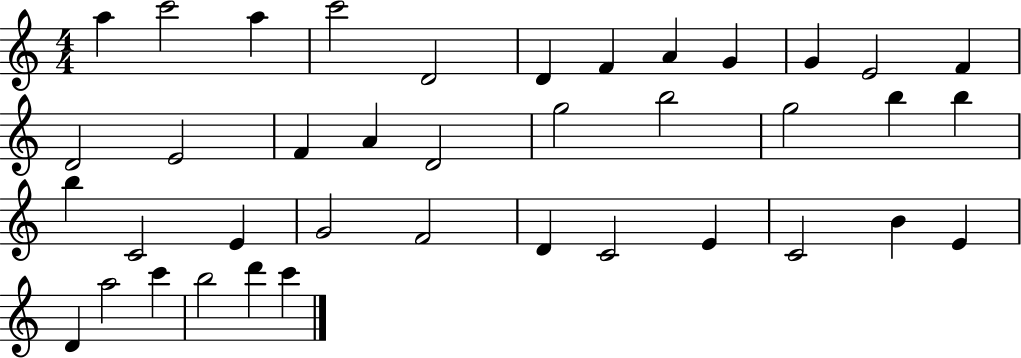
A5/q C6/h A5/q C6/h D4/h D4/q F4/q A4/q G4/q G4/q E4/h F4/q D4/h E4/h F4/q A4/q D4/h G5/h B5/h G5/h B5/q B5/q B5/q C4/h E4/q G4/h F4/h D4/q C4/h E4/q C4/h B4/q E4/q D4/q A5/h C6/q B5/h D6/q C6/q